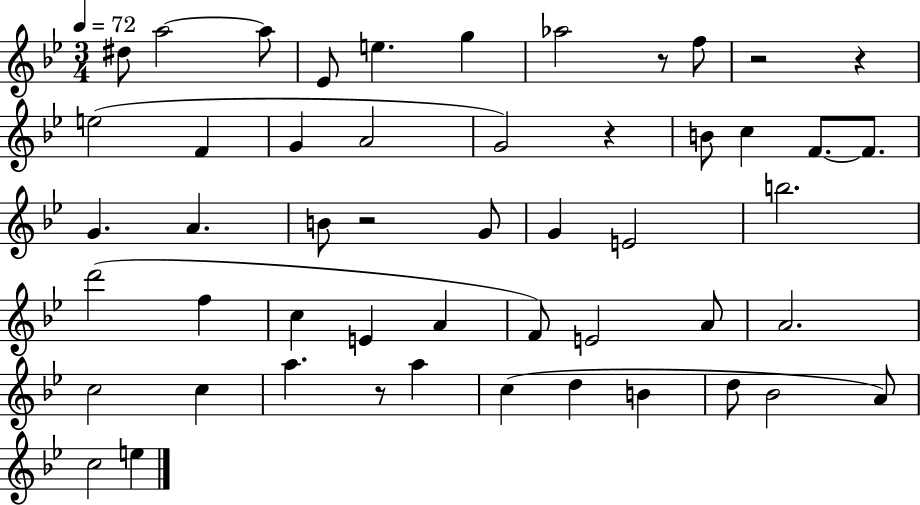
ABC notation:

X:1
T:
M:3/4
L:1/8
Q:1/4=72
K:Bb
^d a4- a | E =e3 g2 | _a4 z f | z4 z2 |
(=e4 F2 | G2 A4 | G4) z2 | =B c2 F3/2- F3/2 |
G3 A3 | =B z4 G | G2 =E4 | =b6 |
(d'4 f2 | c2 =E2 A2 | F) =E4 A | A6 |
c4 c2 | a3 z a2 | (c2 d2 =B2 | d B4 A) |
c4 =e2 |]